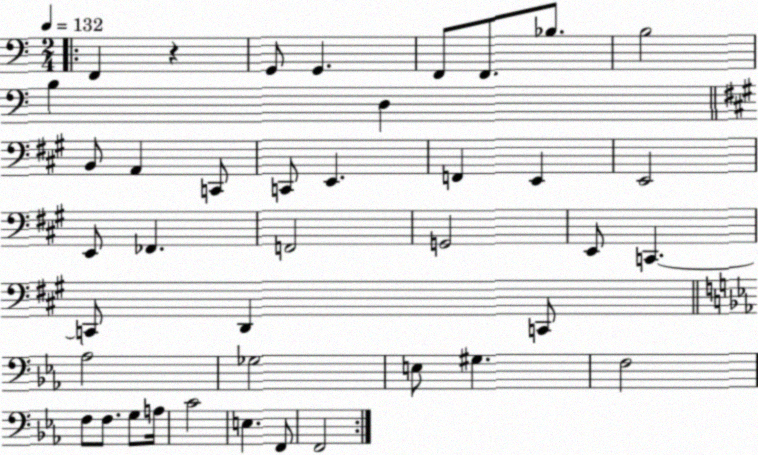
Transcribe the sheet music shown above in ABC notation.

X:1
T:
M:2/4
L:1/8
Q:1/4=132
K:C clef=bass
|: F,,2 z2 | G,, G,,3 | F,, F,,3/2 _B,3/2 | B,4 |
B,2 D,2 ||
K:A clef=bass
B,, A,,2 =C,, | =C,, E,,3 | =F,,2 E,,2 | E,,4 |
E,, _F,,3 | =F,,4 | =G,,4 | E,, =C,,3- |
=C,, D,,2 =C,, ||
K:Cm clef=bass
A,4 | _G,4 | =E, ^G,3 | F,4 |
F, F,3/2 G, =A,/2 | C4 | =E,3 F,, | F,,4 :|